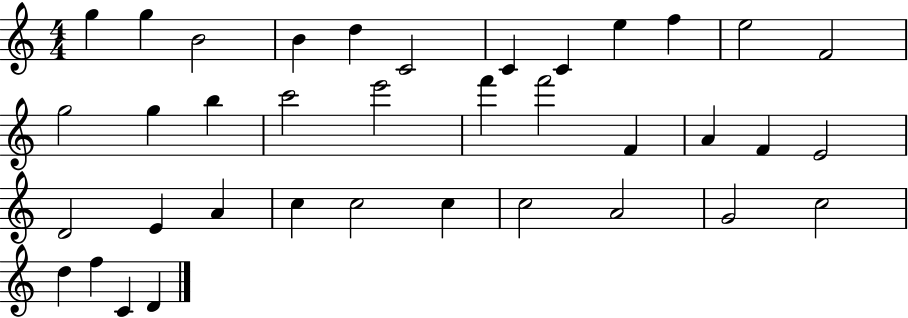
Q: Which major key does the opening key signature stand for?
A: C major